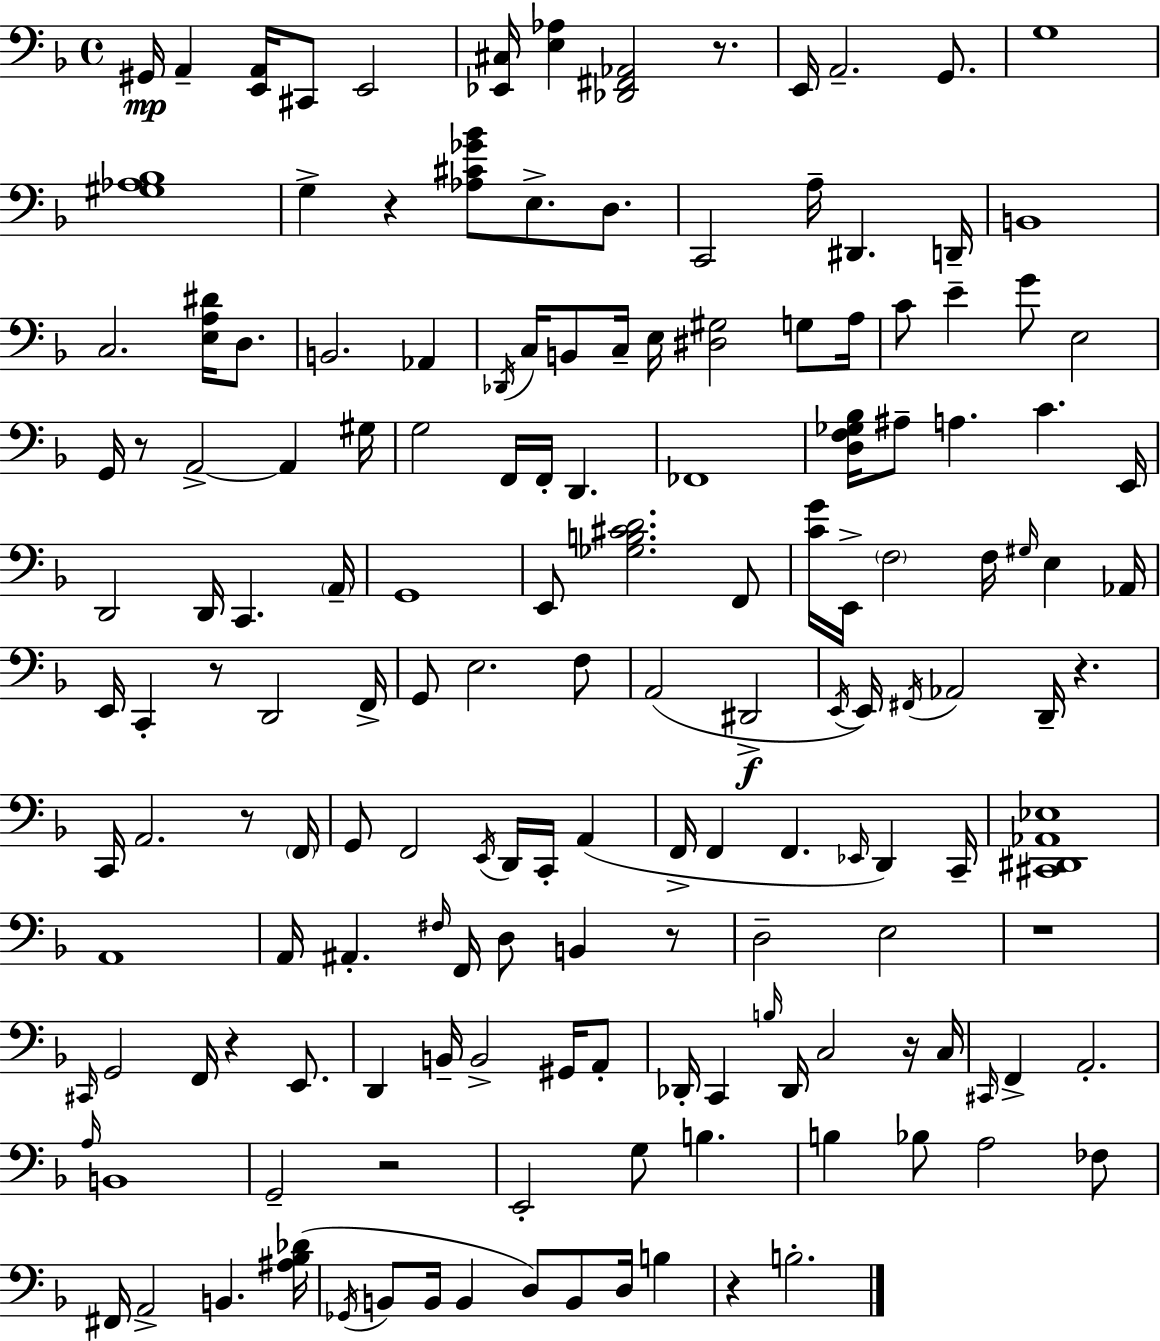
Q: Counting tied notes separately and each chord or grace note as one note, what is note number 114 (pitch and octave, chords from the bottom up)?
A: B2